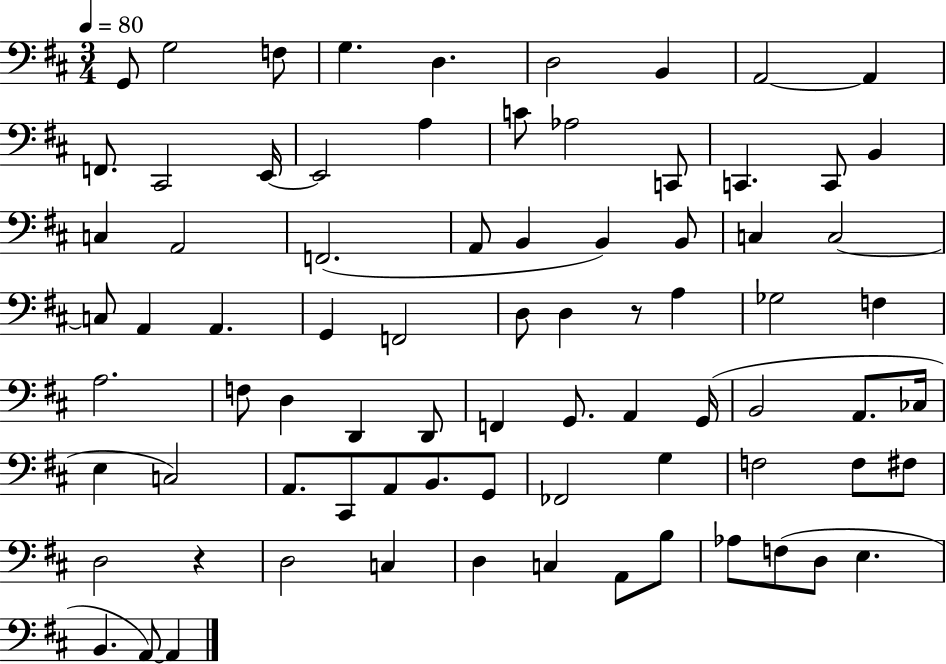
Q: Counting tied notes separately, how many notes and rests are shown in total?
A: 79